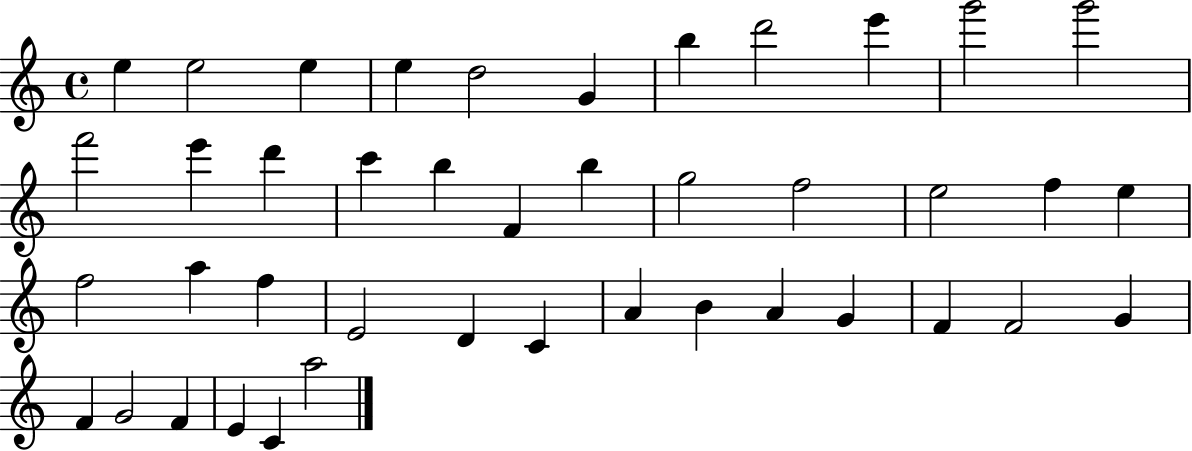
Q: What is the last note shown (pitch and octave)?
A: A5